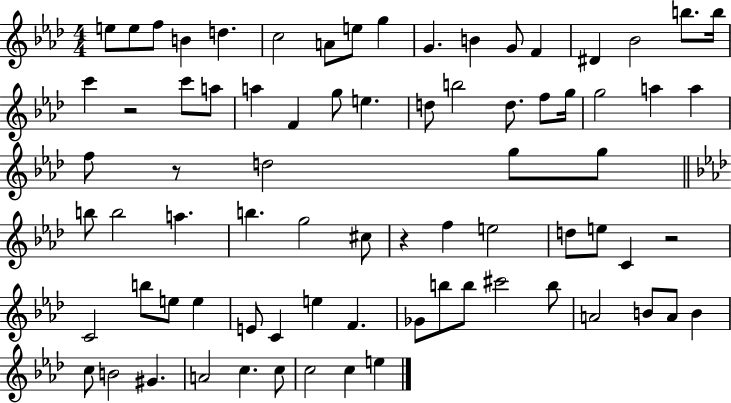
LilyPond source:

{
  \clef treble
  \numericTimeSignature
  \time 4/4
  \key aes \major
  e''8 e''8 f''8 b'4 d''4. | c''2 a'8 e''8 g''4 | g'4. b'4 g'8 f'4 | dis'4 bes'2 b''8. b''16 | \break c'''4 r2 c'''8 a''8 | a''4 f'4 g''8 e''4. | d''8 b''2 d''8. f''8 g''16 | g''2 a''4 a''4 | \break f''8 r8 d''2 g''8 g''8 | \bar "||" \break \key aes \major b''8 b''2 a''4. | b''4. g''2 cis''8 | r4 f''4 e''2 | d''8 e''8 c'4 r2 | \break c'2 b''8 e''8 e''4 | e'8 c'4 e''4 f'4. | ges'8 b''8 b''8 cis'''2 b''8 | a'2 b'8 a'8 b'4 | \break c''8 b'2 gis'4. | a'2 c''4. c''8 | c''2 c''4 e''4 | \bar "|."
}